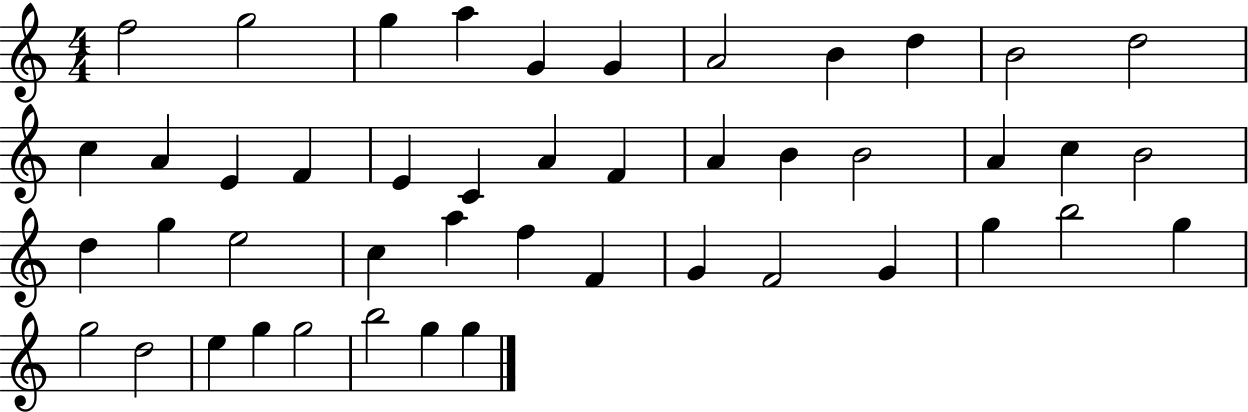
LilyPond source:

{
  \clef treble
  \numericTimeSignature
  \time 4/4
  \key c \major
  f''2 g''2 | g''4 a''4 g'4 g'4 | a'2 b'4 d''4 | b'2 d''2 | \break c''4 a'4 e'4 f'4 | e'4 c'4 a'4 f'4 | a'4 b'4 b'2 | a'4 c''4 b'2 | \break d''4 g''4 e''2 | c''4 a''4 f''4 f'4 | g'4 f'2 g'4 | g''4 b''2 g''4 | \break g''2 d''2 | e''4 g''4 g''2 | b''2 g''4 g''4 | \bar "|."
}